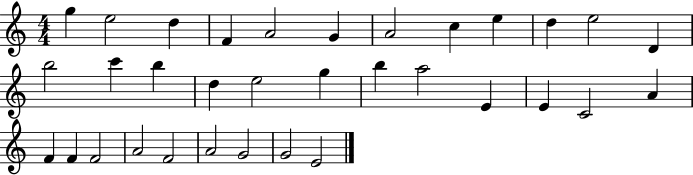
{
  \clef treble
  \numericTimeSignature
  \time 4/4
  \key c \major
  g''4 e''2 d''4 | f'4 a'2 g'4 | a'2 c''4 e''4 | d''4 e''2 d'4 | \break b''2 c'''4 b''4 | d''4 e''2 g''4 | b''4 a''2 e'4 | e'4 c'2 a'4 | \break f'4 f'4 f'2 | a'2 f'2 | a'2 g'2 | g'2 e'2 | \break \bar "|."
}